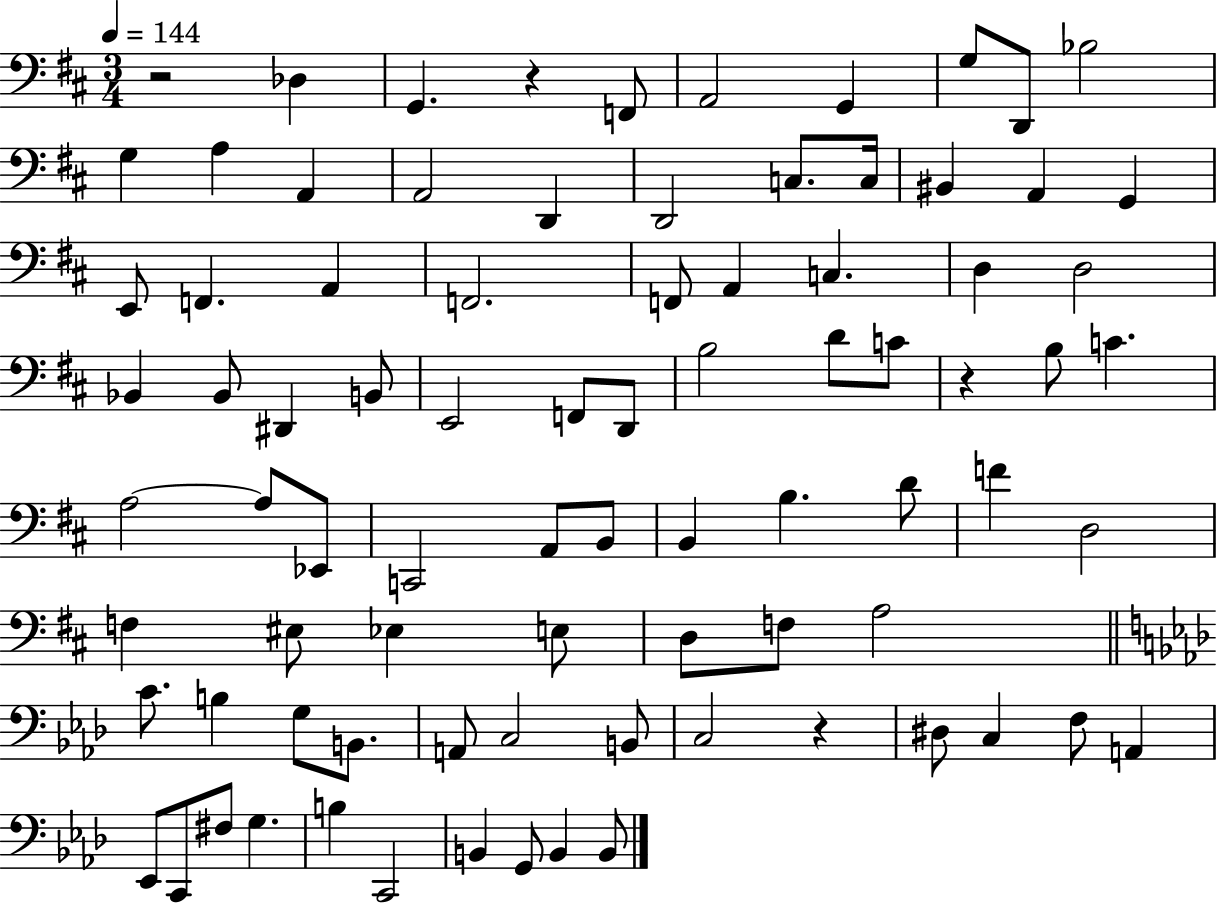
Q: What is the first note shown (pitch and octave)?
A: Db3